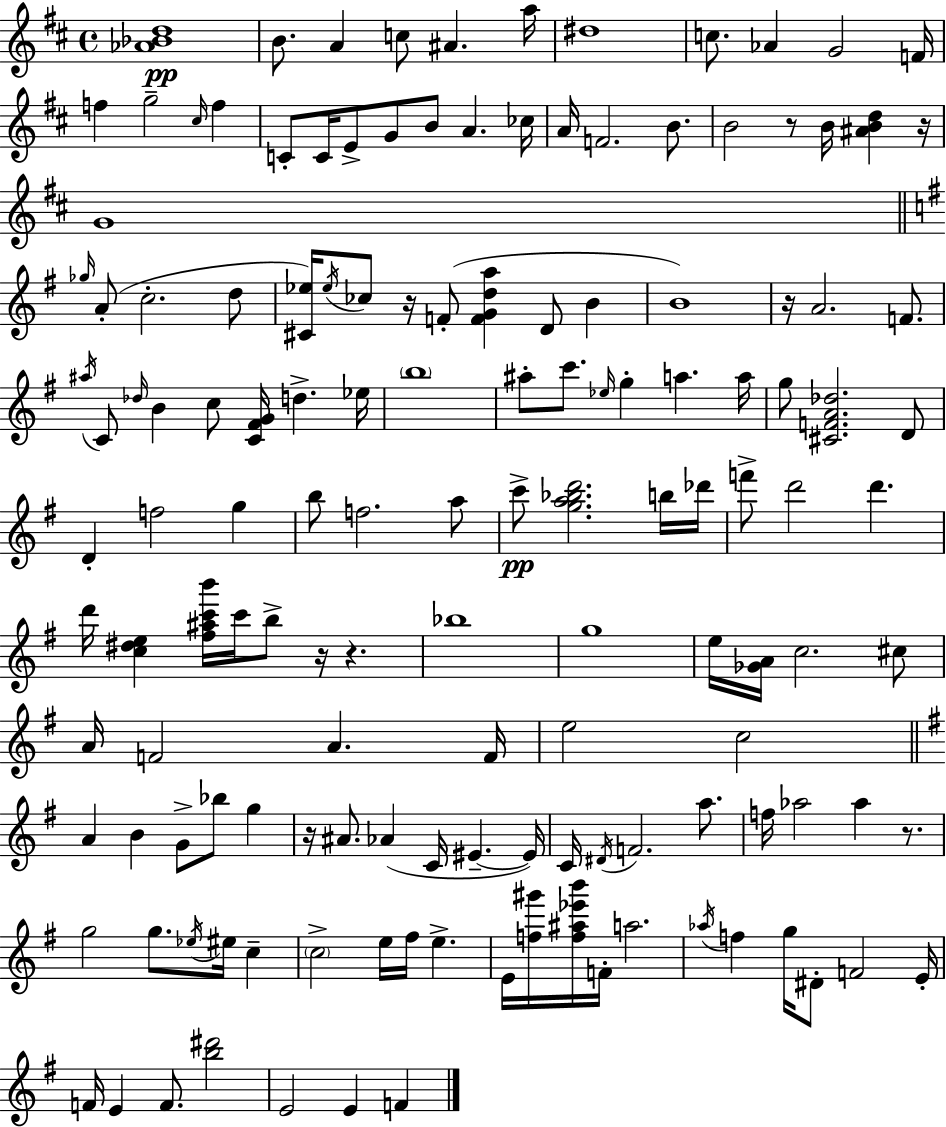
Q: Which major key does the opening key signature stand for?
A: D major